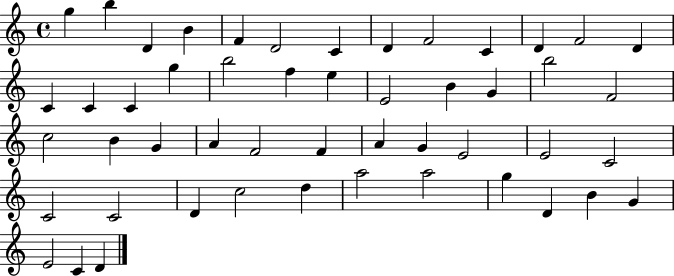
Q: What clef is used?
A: treble